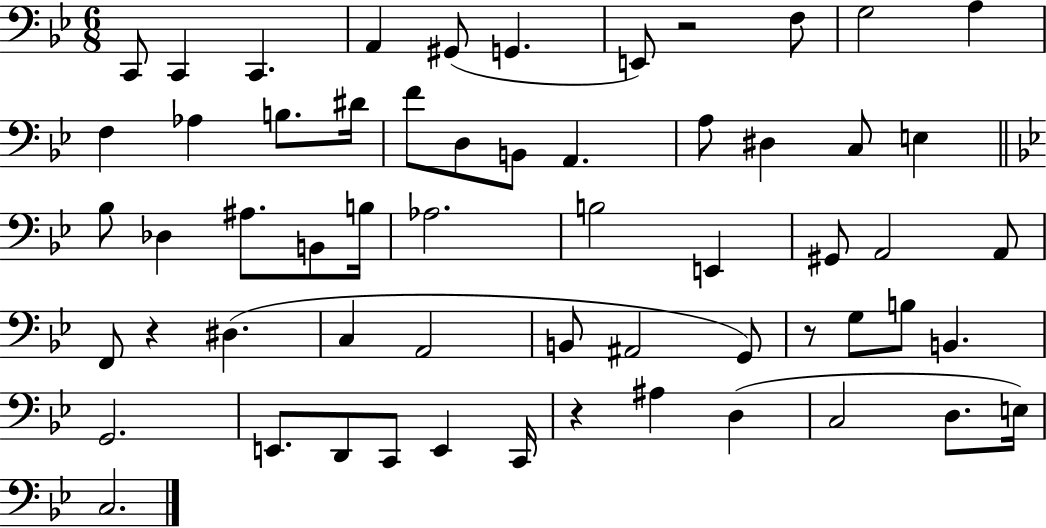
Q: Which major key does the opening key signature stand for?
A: Bb major